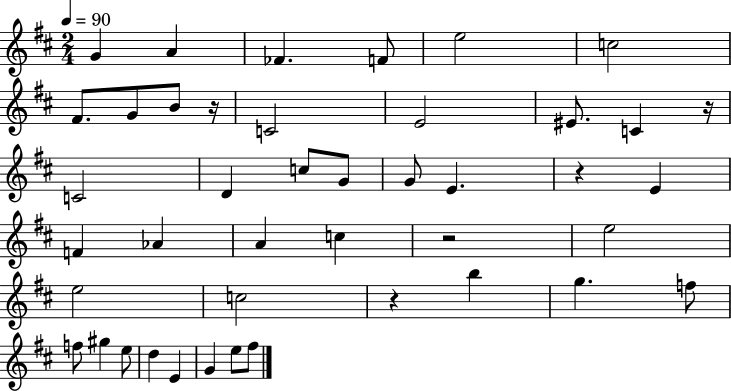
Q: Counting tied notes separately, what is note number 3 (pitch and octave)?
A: Fb4